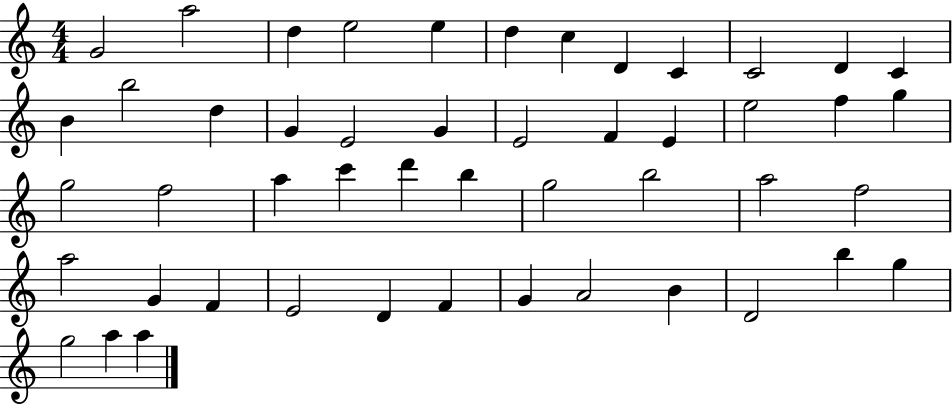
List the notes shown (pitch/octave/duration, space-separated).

G4/h A5/h D5/q E5/h E5/q D5/q C5/q D4/q C4/q C4/h D4/q C4/q B4/q B5/h D5/q G4/q E4/h G4/q E4/h F4/q E4/q E5/h F5/q G5/q G5/h F5/h A5/q C6/q D6/q B5/q G5/h B5/h A5/h F5/h A5/h G4/q F4/q E4/h D4/q F4/q G4/q A4/h B4/q D4/h B5/q G5/q G5/h A5/q A5/q